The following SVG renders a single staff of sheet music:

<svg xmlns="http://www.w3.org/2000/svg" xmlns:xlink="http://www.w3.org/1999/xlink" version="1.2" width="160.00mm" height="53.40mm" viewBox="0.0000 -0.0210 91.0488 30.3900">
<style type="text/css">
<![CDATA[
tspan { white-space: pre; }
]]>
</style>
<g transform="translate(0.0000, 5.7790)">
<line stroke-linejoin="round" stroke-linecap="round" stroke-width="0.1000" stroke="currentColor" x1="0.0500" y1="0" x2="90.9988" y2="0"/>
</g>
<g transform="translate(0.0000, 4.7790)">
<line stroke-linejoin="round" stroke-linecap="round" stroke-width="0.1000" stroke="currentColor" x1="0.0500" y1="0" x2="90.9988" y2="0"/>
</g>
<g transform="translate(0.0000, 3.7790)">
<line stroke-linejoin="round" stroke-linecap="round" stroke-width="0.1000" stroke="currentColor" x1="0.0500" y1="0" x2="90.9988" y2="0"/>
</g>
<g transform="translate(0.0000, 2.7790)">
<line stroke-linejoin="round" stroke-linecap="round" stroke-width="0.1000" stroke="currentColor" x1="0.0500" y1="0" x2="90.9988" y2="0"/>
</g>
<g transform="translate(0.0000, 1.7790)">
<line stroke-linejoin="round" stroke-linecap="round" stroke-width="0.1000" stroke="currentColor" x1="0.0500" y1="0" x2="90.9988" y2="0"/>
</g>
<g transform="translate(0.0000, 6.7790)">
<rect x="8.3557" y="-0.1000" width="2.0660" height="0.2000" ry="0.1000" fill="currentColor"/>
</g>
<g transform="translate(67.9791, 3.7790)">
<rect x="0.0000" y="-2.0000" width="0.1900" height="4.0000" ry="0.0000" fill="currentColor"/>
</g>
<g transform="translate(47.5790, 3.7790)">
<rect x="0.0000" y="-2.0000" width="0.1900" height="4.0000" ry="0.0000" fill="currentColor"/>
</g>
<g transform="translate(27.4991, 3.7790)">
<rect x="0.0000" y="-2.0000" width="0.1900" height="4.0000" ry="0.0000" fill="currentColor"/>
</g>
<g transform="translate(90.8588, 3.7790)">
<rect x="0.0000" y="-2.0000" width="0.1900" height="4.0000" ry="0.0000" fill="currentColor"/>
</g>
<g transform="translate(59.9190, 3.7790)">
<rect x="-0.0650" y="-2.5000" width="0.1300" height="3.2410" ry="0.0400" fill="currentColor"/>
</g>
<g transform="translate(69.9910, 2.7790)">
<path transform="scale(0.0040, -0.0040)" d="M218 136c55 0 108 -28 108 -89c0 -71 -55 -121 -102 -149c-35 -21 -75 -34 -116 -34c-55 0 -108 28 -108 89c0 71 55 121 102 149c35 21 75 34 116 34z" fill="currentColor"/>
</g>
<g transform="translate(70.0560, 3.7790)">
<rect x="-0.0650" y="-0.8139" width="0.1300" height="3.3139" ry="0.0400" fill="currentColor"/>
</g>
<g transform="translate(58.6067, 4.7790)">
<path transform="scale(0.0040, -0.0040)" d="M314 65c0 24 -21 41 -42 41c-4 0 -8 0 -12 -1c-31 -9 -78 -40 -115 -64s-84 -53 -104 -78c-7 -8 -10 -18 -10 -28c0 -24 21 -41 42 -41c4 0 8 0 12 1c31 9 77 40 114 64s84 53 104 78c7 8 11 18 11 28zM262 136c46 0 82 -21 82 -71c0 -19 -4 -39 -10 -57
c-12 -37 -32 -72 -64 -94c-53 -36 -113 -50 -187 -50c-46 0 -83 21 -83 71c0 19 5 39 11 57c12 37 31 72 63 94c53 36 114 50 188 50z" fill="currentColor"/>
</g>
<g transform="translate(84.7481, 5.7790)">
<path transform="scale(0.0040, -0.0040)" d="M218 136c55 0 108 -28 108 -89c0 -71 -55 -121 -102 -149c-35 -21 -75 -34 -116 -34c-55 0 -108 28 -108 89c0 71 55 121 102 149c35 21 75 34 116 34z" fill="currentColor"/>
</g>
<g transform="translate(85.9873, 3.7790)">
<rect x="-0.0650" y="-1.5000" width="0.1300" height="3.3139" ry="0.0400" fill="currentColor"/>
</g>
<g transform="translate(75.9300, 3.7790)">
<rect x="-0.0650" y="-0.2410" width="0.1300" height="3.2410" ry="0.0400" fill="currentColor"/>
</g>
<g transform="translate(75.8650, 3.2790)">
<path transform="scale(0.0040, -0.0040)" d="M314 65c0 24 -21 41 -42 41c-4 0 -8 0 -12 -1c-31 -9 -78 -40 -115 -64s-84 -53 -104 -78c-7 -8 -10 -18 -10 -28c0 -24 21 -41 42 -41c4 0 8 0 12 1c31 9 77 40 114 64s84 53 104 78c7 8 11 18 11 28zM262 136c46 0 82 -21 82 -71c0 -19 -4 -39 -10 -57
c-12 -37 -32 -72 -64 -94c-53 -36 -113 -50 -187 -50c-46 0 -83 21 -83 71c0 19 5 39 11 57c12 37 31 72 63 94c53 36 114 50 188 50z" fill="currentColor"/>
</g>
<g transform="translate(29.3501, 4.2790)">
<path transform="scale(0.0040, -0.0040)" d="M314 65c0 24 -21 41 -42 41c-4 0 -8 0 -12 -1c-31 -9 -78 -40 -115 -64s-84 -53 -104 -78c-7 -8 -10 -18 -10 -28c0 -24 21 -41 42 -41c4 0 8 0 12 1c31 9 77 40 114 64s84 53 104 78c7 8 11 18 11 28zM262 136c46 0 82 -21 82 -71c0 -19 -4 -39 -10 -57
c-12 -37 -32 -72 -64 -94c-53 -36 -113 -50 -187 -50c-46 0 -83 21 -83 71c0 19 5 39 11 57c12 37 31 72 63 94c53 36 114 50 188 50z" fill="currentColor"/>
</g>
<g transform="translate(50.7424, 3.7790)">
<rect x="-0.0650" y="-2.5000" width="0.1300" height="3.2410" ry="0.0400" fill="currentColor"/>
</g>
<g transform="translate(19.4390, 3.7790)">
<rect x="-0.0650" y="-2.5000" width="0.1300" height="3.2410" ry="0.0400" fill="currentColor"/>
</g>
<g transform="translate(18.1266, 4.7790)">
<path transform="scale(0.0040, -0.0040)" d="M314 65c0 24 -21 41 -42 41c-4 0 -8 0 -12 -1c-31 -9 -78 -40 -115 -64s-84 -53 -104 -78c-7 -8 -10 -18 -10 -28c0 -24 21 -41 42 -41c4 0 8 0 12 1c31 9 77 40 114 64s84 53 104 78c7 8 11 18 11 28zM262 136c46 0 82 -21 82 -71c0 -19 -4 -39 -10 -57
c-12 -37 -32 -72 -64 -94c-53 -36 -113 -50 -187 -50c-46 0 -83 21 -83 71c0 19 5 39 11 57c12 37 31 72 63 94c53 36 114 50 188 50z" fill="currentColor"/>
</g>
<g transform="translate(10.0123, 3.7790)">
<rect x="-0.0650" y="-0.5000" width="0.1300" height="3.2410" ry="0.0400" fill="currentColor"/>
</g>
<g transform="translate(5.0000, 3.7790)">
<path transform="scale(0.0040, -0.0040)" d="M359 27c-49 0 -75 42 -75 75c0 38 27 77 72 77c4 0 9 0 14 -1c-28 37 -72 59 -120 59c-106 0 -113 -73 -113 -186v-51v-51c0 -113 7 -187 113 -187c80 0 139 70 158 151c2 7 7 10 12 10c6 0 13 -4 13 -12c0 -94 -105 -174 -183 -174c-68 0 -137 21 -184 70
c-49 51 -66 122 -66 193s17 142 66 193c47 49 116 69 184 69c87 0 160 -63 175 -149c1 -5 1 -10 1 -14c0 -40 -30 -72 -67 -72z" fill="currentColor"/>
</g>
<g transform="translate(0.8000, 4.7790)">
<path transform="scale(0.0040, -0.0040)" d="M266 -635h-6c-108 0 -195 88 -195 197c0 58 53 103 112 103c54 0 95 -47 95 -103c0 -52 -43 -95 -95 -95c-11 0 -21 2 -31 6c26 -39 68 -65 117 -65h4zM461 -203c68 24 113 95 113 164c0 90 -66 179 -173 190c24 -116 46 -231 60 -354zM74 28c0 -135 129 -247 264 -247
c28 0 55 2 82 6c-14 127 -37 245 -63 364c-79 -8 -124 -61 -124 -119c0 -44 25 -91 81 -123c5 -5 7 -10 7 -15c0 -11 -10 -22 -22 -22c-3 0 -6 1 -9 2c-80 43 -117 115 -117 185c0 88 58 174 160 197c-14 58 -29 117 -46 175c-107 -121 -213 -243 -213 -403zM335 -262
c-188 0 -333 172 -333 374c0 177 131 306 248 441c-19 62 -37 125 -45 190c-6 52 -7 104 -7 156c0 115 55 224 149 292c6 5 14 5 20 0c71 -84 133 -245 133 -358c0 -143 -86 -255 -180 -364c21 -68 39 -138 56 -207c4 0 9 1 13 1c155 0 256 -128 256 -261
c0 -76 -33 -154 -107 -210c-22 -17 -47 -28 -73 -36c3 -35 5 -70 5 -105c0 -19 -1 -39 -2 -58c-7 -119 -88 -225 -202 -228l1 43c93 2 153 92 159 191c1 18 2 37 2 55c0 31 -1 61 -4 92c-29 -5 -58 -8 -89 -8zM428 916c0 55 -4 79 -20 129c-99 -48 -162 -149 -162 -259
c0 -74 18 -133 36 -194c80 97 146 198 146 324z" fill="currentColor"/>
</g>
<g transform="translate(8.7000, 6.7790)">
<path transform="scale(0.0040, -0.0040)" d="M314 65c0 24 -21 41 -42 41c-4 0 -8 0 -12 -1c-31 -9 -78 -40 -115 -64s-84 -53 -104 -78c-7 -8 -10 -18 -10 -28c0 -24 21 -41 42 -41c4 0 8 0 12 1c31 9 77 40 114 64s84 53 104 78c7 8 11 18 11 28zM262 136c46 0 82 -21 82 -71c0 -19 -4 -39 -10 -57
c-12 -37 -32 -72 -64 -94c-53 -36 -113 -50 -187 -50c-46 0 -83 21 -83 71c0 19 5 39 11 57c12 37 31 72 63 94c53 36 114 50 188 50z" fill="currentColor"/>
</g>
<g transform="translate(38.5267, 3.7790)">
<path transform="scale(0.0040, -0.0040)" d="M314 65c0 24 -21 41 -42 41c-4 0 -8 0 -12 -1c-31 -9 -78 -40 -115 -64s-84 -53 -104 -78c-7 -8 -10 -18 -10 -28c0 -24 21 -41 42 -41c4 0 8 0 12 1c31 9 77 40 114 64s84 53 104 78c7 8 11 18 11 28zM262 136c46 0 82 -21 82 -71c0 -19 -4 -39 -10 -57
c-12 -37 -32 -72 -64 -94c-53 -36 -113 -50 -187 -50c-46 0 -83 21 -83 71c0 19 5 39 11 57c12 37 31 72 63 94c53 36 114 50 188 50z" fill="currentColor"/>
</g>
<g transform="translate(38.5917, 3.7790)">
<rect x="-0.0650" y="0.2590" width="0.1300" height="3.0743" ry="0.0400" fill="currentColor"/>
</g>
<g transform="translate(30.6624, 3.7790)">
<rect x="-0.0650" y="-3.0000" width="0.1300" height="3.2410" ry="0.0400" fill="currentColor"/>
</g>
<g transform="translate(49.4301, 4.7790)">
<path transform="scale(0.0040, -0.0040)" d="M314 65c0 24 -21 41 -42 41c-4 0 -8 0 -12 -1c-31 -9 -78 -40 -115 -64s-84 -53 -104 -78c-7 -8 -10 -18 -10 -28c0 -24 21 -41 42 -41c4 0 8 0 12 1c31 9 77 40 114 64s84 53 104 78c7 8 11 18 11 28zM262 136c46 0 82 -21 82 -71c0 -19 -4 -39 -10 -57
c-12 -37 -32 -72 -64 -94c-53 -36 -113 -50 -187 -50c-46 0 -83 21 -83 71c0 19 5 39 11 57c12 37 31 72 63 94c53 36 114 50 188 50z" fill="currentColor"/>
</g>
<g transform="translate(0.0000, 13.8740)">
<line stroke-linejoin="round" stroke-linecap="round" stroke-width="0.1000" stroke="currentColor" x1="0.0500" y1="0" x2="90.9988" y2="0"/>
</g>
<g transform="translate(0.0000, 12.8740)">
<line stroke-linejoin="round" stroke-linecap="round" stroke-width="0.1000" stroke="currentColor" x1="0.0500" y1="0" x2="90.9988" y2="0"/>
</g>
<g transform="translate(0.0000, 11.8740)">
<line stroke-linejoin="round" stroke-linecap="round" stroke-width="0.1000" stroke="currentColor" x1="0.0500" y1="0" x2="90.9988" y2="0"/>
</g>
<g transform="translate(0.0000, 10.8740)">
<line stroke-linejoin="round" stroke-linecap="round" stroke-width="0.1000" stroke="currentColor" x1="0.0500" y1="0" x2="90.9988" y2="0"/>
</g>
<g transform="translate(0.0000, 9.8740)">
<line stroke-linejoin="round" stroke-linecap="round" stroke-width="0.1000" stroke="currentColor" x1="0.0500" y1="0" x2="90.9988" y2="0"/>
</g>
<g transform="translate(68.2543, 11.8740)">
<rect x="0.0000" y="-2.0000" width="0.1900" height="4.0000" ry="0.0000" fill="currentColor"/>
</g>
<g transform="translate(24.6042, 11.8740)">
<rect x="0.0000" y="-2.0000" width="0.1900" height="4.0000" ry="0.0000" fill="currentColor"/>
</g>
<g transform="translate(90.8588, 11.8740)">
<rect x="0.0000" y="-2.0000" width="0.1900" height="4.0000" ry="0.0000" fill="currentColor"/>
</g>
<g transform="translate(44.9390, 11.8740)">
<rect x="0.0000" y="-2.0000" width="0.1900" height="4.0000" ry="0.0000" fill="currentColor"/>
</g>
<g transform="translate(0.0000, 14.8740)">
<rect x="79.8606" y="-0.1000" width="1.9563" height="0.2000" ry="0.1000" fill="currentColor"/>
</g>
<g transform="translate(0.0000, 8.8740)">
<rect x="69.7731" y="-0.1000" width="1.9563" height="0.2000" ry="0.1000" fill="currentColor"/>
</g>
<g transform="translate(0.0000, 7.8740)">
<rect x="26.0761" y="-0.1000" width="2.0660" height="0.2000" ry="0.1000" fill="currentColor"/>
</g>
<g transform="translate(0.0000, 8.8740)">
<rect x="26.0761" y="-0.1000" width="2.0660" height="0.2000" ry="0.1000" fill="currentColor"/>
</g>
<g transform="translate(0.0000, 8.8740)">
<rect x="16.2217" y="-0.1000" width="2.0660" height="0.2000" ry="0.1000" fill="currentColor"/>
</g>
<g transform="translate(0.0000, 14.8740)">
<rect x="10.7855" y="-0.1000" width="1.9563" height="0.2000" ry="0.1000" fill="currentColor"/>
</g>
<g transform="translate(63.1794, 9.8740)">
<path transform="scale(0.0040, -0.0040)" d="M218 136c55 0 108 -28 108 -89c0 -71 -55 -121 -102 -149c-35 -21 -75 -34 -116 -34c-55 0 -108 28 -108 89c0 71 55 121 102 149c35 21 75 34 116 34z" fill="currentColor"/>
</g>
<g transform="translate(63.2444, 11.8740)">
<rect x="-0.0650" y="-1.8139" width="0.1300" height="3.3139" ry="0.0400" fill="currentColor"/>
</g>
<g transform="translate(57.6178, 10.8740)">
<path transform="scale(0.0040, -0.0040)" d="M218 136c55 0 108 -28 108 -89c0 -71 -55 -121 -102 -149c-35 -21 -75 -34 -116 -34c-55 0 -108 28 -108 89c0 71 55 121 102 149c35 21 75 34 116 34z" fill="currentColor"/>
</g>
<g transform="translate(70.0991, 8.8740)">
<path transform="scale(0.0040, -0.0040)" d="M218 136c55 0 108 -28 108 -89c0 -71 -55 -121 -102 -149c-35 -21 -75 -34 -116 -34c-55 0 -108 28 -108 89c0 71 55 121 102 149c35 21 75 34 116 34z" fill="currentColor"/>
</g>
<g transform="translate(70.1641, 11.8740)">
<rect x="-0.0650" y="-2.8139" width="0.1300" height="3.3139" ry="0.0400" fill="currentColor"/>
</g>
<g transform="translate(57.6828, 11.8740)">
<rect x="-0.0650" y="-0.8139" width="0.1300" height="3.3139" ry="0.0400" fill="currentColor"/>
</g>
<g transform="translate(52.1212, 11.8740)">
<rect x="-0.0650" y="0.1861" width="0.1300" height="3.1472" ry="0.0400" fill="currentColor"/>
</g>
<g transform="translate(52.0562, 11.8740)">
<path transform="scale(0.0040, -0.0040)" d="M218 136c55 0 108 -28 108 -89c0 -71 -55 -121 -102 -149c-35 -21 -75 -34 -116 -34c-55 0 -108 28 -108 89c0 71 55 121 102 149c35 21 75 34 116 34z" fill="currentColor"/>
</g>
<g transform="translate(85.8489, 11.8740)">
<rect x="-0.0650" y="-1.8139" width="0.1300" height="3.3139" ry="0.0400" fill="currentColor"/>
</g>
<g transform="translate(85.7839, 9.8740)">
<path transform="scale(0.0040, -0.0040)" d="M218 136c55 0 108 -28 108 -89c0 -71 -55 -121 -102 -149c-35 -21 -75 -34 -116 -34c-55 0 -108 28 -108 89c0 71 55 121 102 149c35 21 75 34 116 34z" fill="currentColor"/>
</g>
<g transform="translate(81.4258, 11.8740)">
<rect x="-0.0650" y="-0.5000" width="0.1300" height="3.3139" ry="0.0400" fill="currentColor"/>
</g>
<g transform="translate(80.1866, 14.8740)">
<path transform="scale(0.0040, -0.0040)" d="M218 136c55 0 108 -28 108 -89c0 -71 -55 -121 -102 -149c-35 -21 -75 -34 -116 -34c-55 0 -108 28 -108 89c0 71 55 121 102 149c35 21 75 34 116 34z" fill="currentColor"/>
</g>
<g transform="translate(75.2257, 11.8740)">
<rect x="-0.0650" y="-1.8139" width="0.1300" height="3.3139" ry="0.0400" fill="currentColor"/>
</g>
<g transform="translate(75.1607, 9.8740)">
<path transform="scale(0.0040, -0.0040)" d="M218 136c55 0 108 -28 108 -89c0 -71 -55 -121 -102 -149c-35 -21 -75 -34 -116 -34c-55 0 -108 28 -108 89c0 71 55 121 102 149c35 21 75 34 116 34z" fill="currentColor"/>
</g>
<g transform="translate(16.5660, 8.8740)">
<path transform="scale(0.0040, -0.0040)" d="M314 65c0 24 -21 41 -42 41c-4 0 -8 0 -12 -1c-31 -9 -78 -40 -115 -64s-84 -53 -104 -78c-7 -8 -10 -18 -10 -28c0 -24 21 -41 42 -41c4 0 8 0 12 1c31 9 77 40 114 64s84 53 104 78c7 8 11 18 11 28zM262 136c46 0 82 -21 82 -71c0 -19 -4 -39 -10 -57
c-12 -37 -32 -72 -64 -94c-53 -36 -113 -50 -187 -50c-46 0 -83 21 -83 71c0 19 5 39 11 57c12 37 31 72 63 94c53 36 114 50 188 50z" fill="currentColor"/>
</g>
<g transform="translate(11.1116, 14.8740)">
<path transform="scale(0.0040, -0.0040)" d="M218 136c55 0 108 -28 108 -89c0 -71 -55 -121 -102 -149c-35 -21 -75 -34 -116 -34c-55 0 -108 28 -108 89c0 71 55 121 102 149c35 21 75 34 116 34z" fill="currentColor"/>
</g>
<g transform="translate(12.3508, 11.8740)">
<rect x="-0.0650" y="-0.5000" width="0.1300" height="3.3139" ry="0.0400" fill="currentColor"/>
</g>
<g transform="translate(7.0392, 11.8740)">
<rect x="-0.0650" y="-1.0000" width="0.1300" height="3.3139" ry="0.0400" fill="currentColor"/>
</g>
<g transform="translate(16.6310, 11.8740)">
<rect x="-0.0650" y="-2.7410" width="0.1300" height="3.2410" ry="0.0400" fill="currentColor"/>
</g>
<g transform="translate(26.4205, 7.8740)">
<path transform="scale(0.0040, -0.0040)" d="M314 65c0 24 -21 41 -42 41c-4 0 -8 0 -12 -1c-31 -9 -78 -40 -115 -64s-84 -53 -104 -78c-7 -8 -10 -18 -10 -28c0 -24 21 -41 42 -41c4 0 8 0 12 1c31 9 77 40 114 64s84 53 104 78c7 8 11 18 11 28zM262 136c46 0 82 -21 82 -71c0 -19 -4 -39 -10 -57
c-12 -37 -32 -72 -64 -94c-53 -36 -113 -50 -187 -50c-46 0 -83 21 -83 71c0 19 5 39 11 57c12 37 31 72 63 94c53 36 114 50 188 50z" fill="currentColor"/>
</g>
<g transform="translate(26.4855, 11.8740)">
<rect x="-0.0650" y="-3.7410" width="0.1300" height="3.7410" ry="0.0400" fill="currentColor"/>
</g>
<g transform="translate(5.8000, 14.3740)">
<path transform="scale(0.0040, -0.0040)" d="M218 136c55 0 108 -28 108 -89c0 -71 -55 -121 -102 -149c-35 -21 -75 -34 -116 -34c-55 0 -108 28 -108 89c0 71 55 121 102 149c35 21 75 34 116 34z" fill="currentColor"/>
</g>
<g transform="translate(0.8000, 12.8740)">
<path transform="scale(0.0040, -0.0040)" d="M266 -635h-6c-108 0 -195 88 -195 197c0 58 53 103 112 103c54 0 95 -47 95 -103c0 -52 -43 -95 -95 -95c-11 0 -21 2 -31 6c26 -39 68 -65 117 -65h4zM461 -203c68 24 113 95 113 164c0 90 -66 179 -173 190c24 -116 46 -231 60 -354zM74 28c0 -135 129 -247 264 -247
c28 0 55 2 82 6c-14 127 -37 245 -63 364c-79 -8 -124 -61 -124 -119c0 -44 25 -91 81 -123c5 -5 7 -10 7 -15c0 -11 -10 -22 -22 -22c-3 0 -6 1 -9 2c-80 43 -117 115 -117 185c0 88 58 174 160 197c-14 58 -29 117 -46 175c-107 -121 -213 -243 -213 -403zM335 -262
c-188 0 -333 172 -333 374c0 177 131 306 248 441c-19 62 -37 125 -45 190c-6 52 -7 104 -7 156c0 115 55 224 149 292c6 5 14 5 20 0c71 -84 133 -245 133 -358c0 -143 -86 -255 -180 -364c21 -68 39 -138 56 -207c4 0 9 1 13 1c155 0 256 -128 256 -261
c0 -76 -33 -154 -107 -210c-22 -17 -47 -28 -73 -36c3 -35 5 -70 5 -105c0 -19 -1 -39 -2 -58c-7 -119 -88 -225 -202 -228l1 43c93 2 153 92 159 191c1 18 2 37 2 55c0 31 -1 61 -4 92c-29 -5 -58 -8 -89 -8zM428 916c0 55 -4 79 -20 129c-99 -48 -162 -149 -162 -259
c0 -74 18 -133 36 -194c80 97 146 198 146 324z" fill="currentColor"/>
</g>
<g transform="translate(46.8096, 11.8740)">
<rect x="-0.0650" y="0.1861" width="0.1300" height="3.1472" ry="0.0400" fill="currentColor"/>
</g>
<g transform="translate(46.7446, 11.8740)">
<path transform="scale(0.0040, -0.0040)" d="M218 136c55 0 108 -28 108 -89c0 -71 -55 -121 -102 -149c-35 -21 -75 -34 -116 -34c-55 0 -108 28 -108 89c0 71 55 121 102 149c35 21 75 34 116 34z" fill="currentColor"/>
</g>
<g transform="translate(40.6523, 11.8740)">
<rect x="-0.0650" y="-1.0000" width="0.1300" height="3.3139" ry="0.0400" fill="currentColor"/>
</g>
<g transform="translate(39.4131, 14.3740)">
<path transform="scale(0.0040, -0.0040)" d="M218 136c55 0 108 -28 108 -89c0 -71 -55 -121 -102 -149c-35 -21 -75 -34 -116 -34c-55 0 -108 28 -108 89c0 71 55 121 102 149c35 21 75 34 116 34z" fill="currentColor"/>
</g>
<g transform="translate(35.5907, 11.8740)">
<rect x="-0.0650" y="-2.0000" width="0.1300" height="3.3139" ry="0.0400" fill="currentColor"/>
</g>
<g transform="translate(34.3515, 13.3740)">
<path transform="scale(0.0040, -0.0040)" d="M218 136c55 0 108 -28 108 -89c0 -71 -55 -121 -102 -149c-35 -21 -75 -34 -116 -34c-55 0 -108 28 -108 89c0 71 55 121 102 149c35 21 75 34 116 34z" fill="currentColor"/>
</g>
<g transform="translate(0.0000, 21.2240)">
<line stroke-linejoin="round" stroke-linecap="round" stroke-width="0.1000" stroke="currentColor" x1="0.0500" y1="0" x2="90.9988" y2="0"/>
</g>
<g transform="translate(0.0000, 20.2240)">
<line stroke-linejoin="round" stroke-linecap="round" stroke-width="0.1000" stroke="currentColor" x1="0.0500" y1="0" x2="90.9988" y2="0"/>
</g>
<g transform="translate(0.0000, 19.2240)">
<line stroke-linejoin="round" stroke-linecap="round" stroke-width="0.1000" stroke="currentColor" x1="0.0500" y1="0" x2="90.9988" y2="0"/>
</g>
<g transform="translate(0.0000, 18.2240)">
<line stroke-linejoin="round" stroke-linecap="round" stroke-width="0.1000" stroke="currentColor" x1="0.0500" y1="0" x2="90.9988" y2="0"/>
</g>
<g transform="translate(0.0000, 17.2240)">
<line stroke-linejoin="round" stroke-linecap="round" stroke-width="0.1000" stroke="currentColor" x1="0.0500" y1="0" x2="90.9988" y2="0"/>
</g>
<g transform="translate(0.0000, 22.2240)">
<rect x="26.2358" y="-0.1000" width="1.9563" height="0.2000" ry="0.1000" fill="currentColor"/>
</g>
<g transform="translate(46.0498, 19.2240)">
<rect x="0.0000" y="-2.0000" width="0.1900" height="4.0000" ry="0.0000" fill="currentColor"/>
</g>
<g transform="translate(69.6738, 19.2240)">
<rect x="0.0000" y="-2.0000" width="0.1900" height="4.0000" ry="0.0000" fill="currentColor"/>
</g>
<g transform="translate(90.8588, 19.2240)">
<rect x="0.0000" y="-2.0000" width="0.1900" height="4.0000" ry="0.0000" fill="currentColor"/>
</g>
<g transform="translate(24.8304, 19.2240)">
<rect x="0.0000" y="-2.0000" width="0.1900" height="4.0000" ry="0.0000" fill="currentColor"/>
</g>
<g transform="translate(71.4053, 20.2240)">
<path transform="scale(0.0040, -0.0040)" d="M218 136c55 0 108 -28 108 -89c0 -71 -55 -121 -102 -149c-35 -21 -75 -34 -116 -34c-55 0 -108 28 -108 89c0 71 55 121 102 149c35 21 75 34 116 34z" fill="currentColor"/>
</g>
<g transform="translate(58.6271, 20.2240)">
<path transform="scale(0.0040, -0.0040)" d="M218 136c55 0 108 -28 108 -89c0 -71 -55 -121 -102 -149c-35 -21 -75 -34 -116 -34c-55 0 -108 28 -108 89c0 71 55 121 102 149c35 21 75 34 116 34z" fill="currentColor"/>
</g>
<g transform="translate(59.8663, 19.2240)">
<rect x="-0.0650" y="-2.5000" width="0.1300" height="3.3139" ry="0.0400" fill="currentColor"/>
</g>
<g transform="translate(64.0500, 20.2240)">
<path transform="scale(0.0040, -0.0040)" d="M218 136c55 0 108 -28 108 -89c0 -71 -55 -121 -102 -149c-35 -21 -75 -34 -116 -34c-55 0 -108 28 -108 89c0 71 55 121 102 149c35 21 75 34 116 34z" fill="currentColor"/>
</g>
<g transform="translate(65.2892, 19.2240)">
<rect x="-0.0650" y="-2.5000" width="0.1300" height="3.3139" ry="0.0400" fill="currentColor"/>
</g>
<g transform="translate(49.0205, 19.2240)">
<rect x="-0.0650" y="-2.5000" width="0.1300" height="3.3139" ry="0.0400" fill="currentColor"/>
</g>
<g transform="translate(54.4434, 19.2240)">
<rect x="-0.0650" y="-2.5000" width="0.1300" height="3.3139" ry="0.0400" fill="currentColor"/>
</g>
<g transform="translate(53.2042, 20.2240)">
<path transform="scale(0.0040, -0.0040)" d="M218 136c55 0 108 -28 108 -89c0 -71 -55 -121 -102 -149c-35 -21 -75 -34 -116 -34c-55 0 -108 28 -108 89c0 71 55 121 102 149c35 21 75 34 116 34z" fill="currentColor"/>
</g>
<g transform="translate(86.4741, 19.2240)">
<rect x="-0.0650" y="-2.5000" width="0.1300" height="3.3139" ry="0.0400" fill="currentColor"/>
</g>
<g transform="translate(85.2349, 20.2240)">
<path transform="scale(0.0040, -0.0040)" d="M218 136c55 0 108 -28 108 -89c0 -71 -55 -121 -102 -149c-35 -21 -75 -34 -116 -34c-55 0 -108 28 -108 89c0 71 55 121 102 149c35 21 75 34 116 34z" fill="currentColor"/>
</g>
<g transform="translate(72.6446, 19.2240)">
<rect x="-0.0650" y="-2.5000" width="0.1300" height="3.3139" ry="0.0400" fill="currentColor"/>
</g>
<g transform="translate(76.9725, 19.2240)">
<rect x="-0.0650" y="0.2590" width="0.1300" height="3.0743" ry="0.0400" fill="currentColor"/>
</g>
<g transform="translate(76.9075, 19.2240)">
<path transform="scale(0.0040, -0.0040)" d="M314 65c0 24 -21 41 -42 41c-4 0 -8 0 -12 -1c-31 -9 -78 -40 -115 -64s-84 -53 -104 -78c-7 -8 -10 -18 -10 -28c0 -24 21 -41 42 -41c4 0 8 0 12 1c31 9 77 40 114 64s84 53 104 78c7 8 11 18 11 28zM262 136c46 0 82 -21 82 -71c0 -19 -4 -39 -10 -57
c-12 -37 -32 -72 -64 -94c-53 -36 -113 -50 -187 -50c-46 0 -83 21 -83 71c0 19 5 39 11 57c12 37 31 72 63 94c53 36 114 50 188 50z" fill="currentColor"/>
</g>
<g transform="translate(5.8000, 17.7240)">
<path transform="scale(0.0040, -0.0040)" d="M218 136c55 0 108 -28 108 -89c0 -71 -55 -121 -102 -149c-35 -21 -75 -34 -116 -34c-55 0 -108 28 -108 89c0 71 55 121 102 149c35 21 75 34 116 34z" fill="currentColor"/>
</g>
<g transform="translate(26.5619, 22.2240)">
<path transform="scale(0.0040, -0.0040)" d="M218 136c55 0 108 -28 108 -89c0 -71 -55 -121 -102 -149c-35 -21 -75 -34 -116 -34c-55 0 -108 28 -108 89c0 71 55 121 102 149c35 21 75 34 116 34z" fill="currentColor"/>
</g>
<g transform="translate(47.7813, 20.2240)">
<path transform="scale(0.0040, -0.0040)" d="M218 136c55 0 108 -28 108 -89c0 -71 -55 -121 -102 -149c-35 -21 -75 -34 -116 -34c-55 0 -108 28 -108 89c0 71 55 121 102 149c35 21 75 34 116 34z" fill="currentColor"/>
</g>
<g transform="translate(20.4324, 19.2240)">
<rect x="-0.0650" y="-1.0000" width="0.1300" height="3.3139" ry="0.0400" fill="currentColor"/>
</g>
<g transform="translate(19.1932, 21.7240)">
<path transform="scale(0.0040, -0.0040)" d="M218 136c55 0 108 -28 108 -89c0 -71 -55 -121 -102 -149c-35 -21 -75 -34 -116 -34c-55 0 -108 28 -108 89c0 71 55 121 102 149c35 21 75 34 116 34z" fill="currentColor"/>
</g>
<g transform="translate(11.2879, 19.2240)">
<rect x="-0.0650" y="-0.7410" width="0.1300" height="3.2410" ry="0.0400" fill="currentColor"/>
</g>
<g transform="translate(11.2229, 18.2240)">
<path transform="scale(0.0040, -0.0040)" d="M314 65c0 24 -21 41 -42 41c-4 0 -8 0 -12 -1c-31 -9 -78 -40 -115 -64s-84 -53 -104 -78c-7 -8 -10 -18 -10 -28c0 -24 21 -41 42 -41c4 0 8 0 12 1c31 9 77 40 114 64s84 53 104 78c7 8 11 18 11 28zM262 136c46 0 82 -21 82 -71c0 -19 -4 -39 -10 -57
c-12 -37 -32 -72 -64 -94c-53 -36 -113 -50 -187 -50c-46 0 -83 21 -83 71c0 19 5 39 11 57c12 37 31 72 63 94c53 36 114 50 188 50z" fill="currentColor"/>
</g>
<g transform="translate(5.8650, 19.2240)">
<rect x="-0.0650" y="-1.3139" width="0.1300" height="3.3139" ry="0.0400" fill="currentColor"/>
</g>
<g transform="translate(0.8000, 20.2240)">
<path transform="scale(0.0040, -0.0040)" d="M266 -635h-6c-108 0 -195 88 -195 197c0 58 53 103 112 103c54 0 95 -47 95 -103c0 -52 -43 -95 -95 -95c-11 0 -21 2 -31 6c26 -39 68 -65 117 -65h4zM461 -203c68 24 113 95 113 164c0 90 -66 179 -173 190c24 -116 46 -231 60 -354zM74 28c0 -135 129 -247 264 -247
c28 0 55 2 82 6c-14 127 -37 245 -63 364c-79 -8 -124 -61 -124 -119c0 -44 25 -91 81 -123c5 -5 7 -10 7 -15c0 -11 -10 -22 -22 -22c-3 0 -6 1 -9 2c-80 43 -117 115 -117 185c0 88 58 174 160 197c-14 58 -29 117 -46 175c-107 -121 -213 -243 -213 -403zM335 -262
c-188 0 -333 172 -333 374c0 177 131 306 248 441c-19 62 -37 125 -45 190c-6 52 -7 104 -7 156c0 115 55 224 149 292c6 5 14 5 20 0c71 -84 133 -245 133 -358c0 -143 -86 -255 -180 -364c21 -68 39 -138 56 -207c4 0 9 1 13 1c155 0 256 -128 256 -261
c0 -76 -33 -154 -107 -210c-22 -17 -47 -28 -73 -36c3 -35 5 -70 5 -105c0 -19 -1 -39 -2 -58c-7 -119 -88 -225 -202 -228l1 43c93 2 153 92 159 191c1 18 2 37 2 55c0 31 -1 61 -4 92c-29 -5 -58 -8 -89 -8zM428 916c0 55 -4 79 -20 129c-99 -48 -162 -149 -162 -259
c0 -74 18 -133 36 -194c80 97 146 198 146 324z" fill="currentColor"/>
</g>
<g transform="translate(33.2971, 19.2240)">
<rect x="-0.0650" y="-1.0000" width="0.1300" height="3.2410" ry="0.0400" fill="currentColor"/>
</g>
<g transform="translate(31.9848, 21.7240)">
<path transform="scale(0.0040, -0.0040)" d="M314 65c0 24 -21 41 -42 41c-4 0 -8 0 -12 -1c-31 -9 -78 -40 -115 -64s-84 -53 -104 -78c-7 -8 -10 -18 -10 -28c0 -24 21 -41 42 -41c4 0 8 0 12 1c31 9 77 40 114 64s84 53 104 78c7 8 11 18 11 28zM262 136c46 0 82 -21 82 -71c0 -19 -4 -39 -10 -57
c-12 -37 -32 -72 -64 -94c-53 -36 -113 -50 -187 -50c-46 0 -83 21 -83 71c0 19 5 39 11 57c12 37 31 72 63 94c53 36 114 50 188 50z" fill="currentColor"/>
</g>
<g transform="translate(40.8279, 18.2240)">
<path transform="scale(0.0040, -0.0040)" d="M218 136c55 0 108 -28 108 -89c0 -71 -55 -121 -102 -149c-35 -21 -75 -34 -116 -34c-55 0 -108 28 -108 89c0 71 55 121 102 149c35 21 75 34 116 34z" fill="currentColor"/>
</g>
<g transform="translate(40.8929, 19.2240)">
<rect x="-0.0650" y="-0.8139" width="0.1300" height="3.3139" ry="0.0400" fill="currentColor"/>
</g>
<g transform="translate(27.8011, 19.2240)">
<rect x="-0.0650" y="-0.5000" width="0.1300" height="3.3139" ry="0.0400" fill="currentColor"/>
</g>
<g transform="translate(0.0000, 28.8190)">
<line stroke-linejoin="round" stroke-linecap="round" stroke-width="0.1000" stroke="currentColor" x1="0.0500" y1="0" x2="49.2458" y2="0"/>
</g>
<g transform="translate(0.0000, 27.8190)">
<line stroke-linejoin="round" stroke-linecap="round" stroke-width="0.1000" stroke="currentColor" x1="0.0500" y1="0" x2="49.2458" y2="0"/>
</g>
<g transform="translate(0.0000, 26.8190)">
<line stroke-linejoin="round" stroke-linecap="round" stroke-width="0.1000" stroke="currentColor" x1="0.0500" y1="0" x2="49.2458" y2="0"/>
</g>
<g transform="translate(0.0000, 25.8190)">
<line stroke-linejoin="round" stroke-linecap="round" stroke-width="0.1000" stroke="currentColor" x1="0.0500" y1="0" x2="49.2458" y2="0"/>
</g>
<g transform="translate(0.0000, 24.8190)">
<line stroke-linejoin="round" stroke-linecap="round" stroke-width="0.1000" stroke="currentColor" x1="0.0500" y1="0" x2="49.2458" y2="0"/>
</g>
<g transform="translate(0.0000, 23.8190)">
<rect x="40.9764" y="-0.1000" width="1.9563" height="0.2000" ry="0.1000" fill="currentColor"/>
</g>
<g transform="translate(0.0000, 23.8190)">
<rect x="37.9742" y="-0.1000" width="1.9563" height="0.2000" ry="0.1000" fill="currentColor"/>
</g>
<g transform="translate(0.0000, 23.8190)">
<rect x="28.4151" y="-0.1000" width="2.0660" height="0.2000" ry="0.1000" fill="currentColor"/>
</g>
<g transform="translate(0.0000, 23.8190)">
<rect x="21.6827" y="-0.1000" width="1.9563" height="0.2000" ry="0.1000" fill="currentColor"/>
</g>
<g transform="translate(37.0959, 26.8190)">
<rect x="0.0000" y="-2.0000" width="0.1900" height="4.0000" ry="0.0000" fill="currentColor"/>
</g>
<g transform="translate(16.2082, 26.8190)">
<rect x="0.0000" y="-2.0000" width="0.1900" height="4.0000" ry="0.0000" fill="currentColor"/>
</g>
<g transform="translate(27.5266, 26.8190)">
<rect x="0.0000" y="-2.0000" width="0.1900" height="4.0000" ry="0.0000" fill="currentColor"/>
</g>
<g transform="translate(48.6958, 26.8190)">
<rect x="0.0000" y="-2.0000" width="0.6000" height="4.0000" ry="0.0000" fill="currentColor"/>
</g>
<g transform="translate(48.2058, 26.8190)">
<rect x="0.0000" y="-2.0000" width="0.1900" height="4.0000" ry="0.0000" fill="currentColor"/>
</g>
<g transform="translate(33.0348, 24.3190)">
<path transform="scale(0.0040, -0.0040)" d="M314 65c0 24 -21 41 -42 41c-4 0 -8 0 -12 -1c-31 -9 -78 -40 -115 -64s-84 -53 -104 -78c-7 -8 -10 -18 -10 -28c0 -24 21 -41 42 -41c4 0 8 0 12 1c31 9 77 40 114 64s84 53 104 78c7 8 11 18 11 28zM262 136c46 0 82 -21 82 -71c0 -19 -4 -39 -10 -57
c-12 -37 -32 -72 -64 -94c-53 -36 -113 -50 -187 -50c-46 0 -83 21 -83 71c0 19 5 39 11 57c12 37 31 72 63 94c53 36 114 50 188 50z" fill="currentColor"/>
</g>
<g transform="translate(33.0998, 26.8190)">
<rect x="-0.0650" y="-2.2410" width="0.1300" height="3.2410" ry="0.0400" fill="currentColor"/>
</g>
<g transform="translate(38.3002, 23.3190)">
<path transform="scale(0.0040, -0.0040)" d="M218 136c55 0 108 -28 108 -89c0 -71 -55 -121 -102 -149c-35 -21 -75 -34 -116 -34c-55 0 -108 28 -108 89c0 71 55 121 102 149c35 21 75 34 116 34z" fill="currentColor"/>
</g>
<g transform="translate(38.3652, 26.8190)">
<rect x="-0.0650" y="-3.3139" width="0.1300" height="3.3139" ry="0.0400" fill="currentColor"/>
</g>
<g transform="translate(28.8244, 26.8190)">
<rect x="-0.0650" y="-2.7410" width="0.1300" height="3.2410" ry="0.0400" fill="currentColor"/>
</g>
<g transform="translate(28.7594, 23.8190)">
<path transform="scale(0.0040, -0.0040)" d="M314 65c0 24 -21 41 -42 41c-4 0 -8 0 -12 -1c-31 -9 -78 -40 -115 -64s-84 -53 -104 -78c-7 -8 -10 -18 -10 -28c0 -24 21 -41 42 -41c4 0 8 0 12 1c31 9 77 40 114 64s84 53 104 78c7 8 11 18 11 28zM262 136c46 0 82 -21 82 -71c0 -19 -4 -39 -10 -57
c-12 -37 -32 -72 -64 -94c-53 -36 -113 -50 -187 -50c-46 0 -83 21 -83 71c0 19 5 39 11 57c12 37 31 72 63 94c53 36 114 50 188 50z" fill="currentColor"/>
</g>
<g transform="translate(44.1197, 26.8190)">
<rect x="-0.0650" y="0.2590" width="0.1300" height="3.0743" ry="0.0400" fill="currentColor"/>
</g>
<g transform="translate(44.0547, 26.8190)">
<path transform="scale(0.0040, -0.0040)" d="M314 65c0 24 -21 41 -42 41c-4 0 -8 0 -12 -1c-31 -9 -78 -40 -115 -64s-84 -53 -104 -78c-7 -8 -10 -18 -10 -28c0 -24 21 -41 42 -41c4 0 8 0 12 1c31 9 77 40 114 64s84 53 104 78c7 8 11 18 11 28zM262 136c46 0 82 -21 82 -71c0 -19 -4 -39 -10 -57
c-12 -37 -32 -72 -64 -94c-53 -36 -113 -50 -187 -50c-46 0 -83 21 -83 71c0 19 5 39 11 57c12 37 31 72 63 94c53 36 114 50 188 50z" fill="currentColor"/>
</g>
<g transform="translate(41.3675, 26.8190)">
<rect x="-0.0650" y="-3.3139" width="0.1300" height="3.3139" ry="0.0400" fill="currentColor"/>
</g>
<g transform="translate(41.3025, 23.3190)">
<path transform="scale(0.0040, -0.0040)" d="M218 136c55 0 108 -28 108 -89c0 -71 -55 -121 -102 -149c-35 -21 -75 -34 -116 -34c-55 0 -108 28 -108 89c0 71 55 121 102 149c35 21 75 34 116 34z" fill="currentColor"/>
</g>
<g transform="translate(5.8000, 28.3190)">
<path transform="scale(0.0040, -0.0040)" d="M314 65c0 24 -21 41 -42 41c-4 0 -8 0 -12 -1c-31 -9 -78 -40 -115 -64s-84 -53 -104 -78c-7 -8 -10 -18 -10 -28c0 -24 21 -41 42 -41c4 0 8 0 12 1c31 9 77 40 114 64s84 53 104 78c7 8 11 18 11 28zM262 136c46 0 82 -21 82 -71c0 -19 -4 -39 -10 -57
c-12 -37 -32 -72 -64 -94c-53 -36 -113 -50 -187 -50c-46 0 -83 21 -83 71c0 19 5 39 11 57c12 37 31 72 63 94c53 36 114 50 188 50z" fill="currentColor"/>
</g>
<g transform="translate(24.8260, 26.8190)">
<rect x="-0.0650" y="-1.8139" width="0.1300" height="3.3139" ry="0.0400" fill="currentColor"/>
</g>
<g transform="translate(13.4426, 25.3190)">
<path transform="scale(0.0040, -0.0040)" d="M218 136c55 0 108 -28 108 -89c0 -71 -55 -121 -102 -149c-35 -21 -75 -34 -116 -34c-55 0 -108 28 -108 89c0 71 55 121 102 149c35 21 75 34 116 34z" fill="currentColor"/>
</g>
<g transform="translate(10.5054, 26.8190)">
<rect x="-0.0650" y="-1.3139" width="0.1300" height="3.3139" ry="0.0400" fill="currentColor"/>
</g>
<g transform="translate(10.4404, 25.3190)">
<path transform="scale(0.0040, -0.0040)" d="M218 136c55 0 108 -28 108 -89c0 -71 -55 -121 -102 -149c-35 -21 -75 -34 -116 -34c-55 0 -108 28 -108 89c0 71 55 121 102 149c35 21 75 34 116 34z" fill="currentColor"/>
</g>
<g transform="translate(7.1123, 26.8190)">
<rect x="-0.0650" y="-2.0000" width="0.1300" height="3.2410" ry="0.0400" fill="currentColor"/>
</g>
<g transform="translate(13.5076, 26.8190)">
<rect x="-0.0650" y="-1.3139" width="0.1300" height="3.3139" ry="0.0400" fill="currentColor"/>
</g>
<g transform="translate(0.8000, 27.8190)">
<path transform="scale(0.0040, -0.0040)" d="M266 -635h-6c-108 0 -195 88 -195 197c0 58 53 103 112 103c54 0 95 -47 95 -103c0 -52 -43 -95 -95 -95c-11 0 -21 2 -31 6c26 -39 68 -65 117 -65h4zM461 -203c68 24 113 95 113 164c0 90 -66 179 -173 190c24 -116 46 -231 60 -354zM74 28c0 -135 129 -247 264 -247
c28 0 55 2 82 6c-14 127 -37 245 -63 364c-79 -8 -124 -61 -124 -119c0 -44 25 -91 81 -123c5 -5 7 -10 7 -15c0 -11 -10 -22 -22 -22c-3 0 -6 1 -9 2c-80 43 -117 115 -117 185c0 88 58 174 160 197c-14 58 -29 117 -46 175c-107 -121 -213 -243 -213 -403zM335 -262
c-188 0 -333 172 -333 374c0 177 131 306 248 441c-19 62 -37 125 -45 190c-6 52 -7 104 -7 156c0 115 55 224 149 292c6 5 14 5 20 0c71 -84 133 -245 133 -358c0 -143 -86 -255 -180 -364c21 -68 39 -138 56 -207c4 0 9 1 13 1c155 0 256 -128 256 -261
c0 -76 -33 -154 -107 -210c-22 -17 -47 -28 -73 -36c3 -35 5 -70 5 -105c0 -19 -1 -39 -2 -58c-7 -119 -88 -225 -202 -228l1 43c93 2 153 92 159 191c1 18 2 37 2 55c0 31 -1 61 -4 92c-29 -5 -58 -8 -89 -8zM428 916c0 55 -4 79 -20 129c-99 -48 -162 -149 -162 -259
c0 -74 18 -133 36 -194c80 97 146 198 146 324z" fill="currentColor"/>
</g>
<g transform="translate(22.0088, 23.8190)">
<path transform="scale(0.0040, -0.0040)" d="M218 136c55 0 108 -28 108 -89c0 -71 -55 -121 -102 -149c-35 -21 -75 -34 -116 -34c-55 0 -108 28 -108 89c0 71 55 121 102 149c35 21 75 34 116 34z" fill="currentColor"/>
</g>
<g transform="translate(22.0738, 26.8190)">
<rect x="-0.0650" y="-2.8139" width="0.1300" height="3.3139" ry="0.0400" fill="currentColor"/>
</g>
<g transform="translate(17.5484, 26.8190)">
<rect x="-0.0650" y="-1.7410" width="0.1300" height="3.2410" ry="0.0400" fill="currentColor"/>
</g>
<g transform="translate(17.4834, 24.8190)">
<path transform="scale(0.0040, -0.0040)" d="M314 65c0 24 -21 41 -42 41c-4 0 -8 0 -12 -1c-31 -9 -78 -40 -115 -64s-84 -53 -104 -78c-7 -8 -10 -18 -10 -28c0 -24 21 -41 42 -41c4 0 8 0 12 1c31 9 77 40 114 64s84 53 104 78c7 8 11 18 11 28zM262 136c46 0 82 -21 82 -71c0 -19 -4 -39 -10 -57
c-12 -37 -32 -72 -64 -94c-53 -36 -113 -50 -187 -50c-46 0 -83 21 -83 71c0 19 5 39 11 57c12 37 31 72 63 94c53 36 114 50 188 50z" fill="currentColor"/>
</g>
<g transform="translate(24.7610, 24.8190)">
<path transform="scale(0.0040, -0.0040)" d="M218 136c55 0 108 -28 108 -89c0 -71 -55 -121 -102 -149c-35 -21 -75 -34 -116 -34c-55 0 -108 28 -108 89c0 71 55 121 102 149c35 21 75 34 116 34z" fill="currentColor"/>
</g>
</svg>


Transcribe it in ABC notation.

X:1
T:
M:C
L:1/8
K:C
C4 G4 | A4 B4 | G4 G4 | d2 c4 E2 |
D2 C2 a4 | c'4 F2 D2 | B2 B2 d2 f2 | a2 f2 C2 f2 |
e2 d4 D2 | C2 D4 d2 | G2 G2 G2 G2 | G2 B4 G2 |
F4 e2 e2 | f4 a2 f2 | a4 g4 | b2 b2 B4 |]